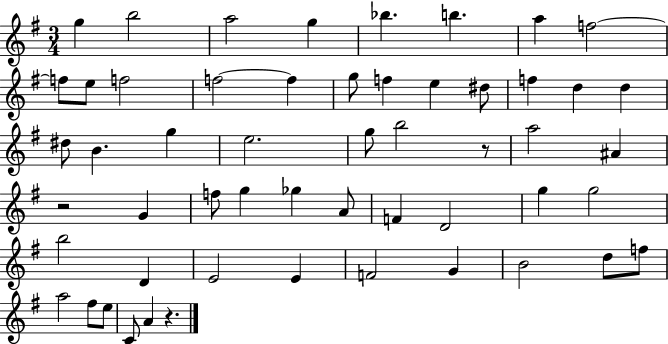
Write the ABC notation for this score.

X:1
T:
M:3/4
L:1/8
K:G
g2 b4 | a4 g2 | _b3 =b3 | a2 =f4- |
=f e =f4 | =f4- =f2 | g =f2 e2 ^d | =f2 d2 d2 |
^d B3 g2 | e6 | g b4 z | a4 ^A2 |
z4 G2 | =f g2 _g2 A | =F2 D4 | g2 g4 |
b4 D2 | E4 E2 | =F4 G2 | B4 d =f |
a4 f e | C A2 z3 |]